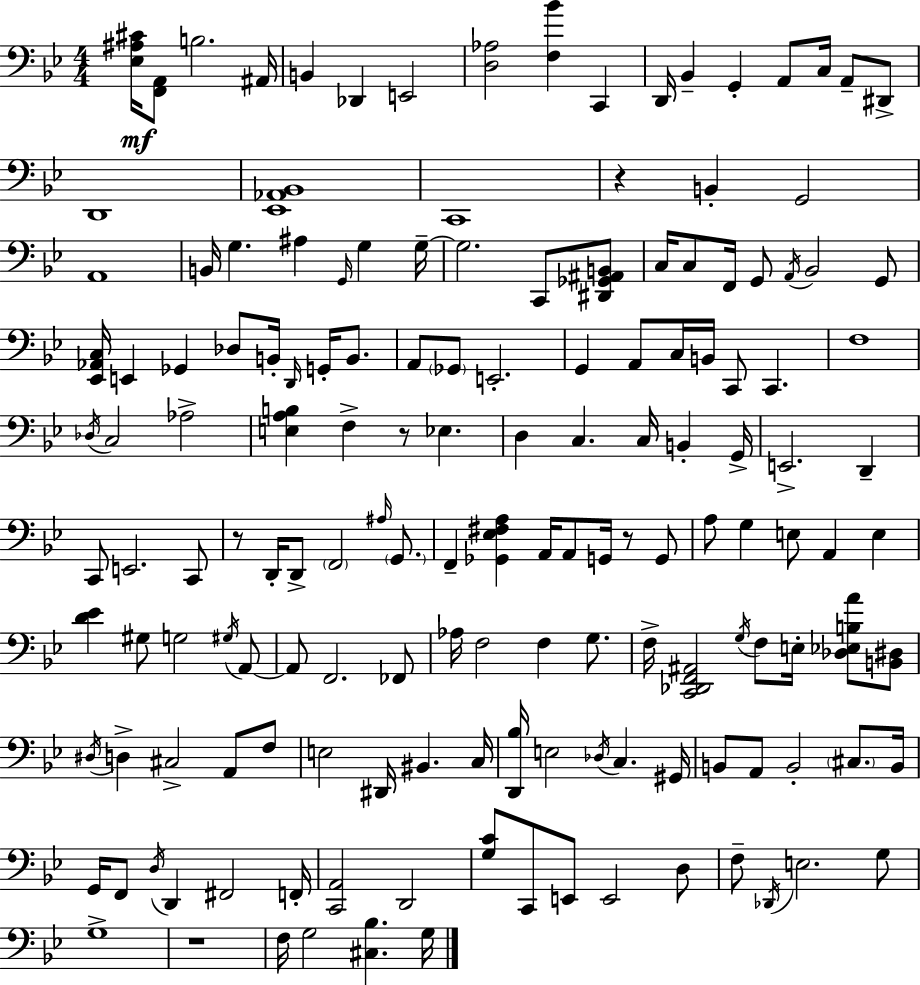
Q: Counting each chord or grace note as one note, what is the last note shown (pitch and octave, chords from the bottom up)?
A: G3